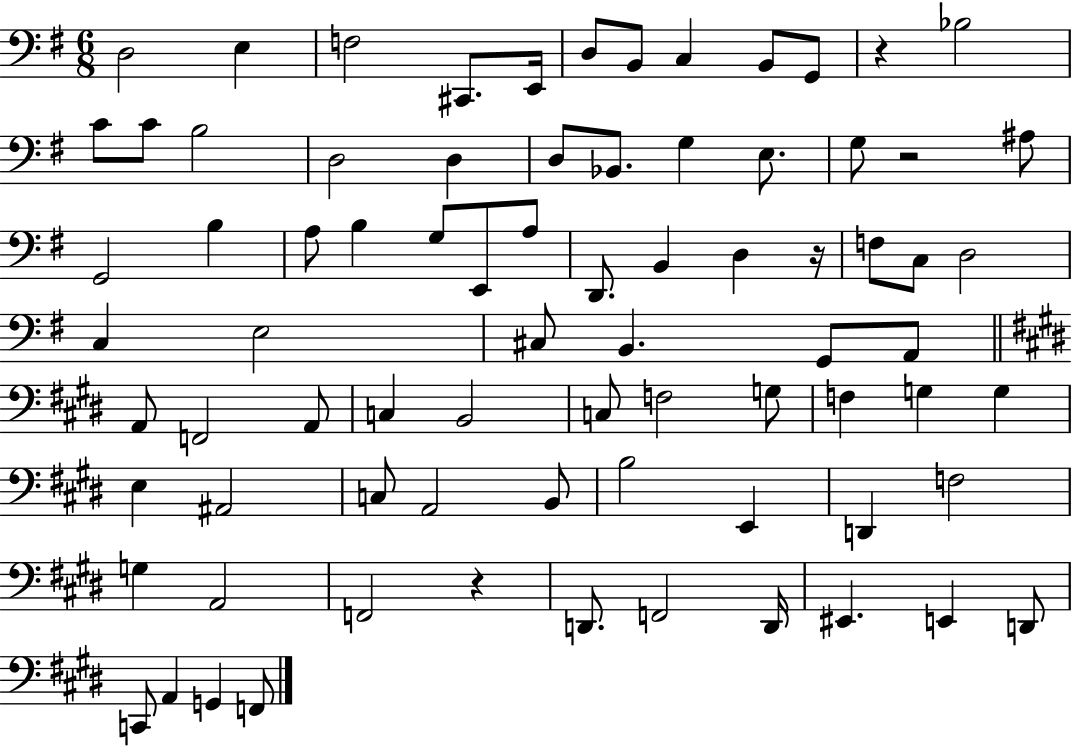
X:1
T:
M:6/8
L:1/8
K:G clef=bass
D,4 E,2 | =F,4 ^C,,3/2 E,,/2 | D, B,, C,2 B,, G,, | z2 _B,4 |
C C B,4 | D,4 D,2 | D, _B,,3/2 G,2 E,3/2 | G, z4 ^A, |
G,,4 B,2 | A, B,2 G, E,, A, | D,,3/2 B,,2 D,2 z/2 | =F, C, D,4 |
C,2 E,4 | ^C, B,,3 G,, A,, ||
K:E clef=bass
A,, =F,,4 A,, | =C,2 B,,4 | =C, =F,4 =G, | =F,2 =G,2 =G,2 |
E,2 ^A,,4 | =C, A,,4 B,, | B,4 E,,2 | =D,,2 =F,4 |
=G,2 A,,4 | =F,,4 z2 | =D,,3/2 =F,,4 =D,,/2 | ^E,,3 =E,,2 =D,, |
=C,, A,,2 =G,,2 =F,, |]